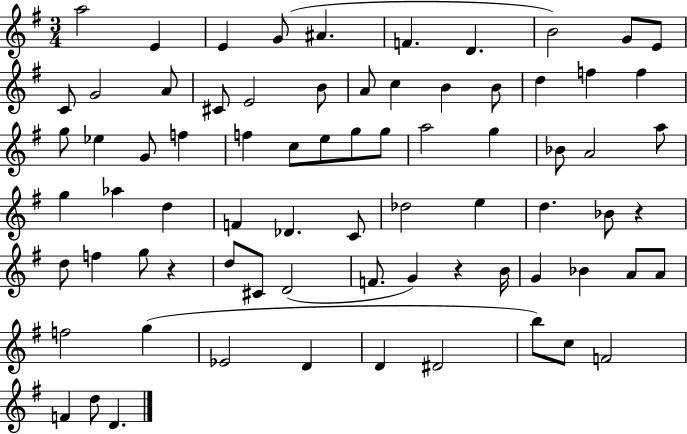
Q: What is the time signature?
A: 3/4